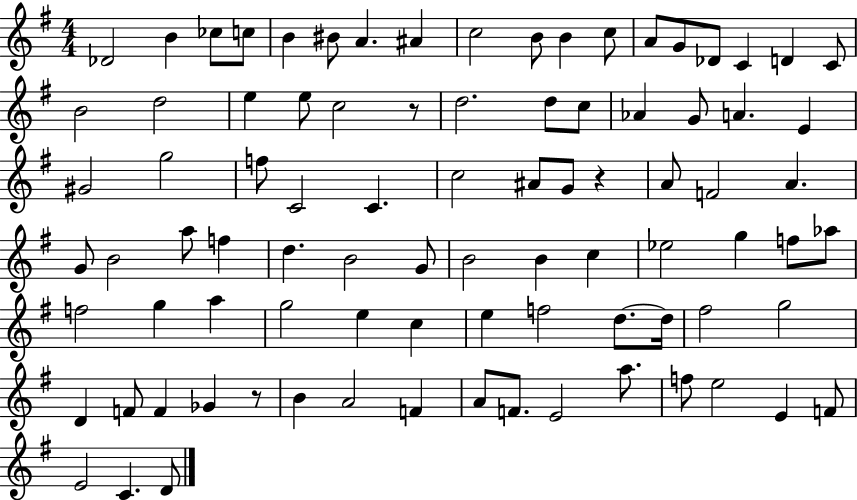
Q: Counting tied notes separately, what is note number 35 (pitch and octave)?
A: C4